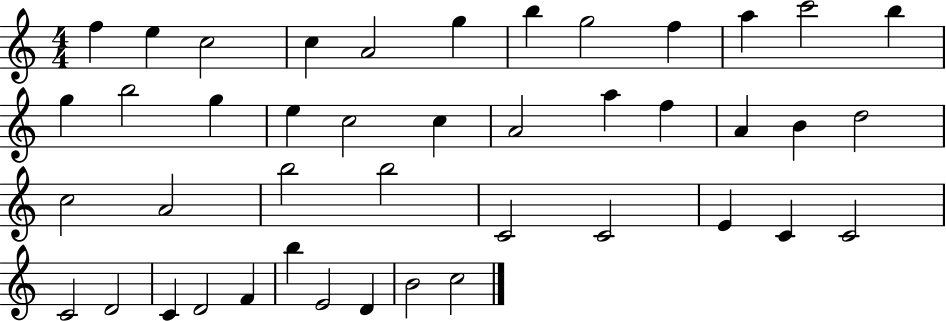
F5/q E5/q C5/h C5/q A4/h G5/q B5/q G5/h F5/q A5/q C6/h B5/q G5/q B5/h G5/q E5/q C5/h C5/q A4/h A5/q F5/q A4/q B4/q D5/h C5/h A4/h B5/h B5/h C4/h C4/h E4/q C4/q C4/h C4/h D4/h C4/q D4/h F4/q B5/q E4/h D4/q B4/h C5/h